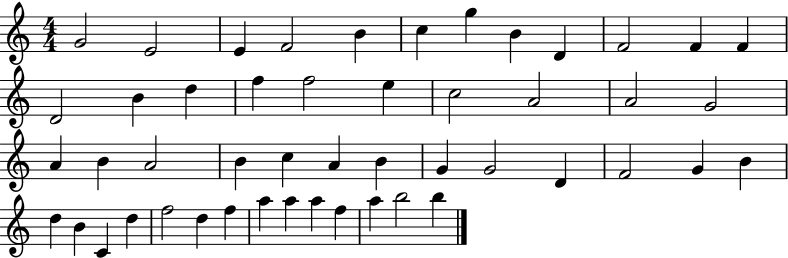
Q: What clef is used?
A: treble